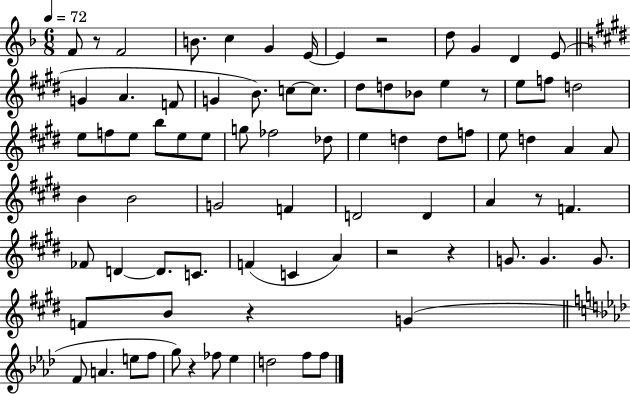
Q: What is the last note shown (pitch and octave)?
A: F5